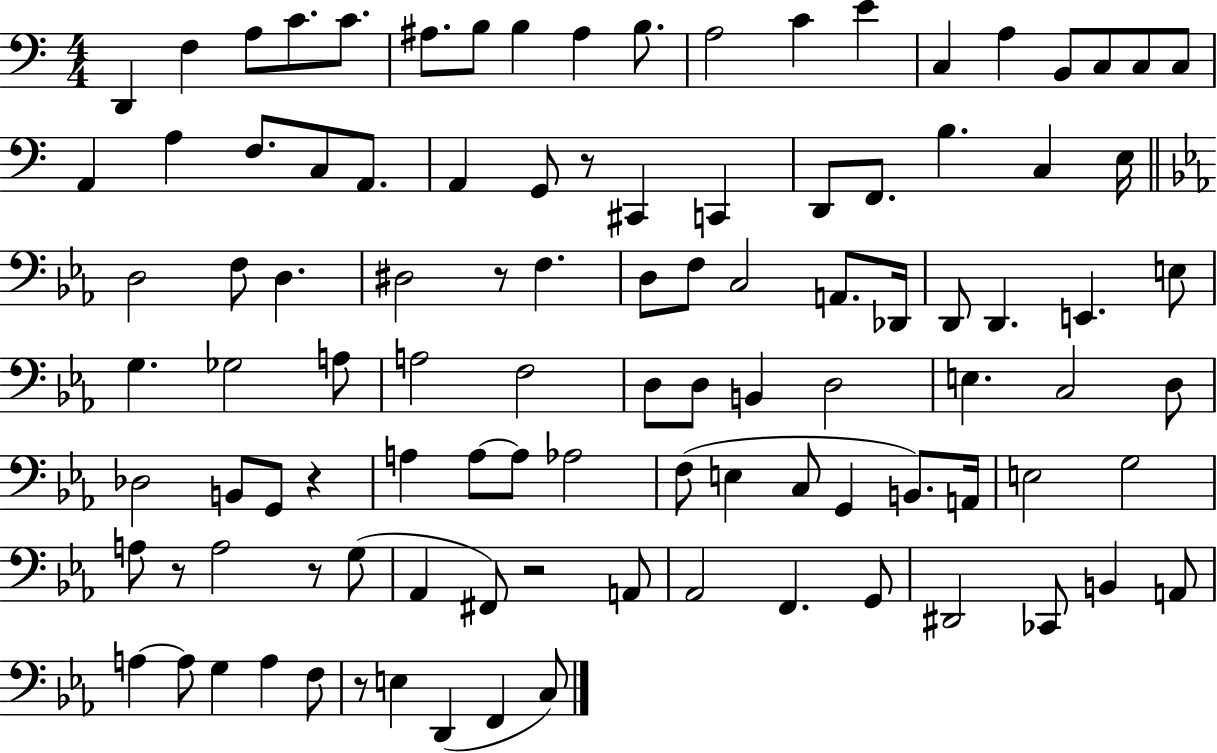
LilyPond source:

{
  \clef bass
  \numericTimeSignature
  \time 4/4
  \key c \major
  d,4 f4 a8 c'8. c'8. | ais8. b8 b4 ais4 b8. | a2 c'4 e'4 | c4 a4 b,8 c8 c8 c8 | \break a,4 a4 f8. c8 a,8. | a,4 g,8 r8 cis,4 c,4 | d,8 f,8. b4. c4 e16 | \bar "||" \break \key ees \major d2 f8 d4. | dis2 r8 f4. | d8 f8 c2 a,8. des,16 | d,8 d,4. e,4. e8 | \break g4. ges2 a8 | a2 f2 | d8 d8 b,4 d2 | e4. c2 d8 | \break des2 b,8 g,8 r4 | a4 a8~ a8 aes2 | f8( e4 c8 g,4 b,8.) a,16 | e2 g2 | \break a8 r8 a2 r8 g8( | aes,4 fis,8) r2 a,8 | aes,2 f,4. g,8 | dis,2 ces,8 b,4 a,8 | \break a4~ a8 g4 a4 f8 | r8 e4 d,4( f,4 c8) | \bar "|."
}